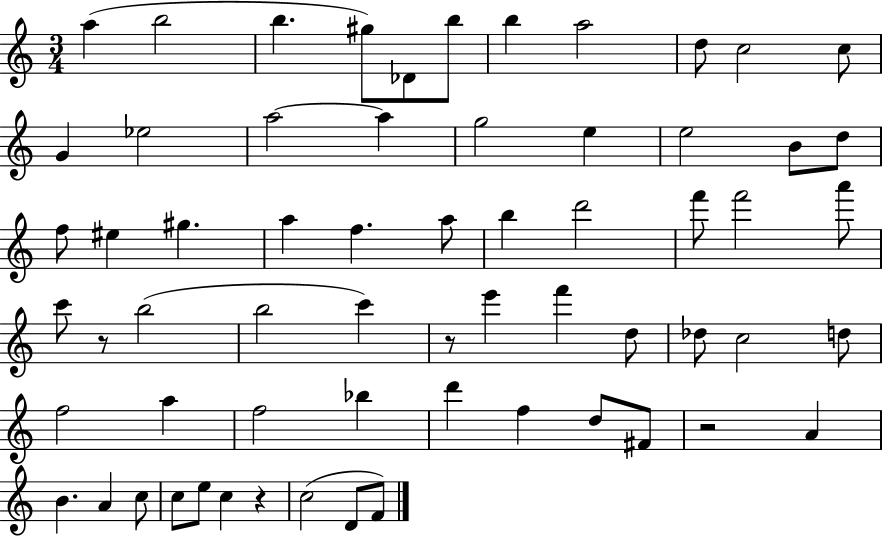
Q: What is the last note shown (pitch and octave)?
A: F4